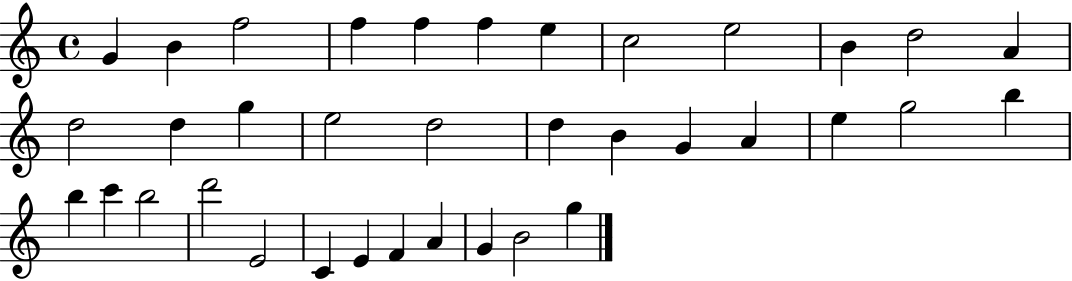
X:1
T:
M:C
L:1/8
K:C
G2 B2 f4 | f2 f2 f2 e2 | c4 e4 | B2 d4 A2 |
d4 d2 g2 | e4 d4 | d2 B2 G2 A2 | e2 g4 b2 |
b2 c'2 b4 | d'4 E4 | C2 E2 F2 A2 | G2 B4 g2 |]